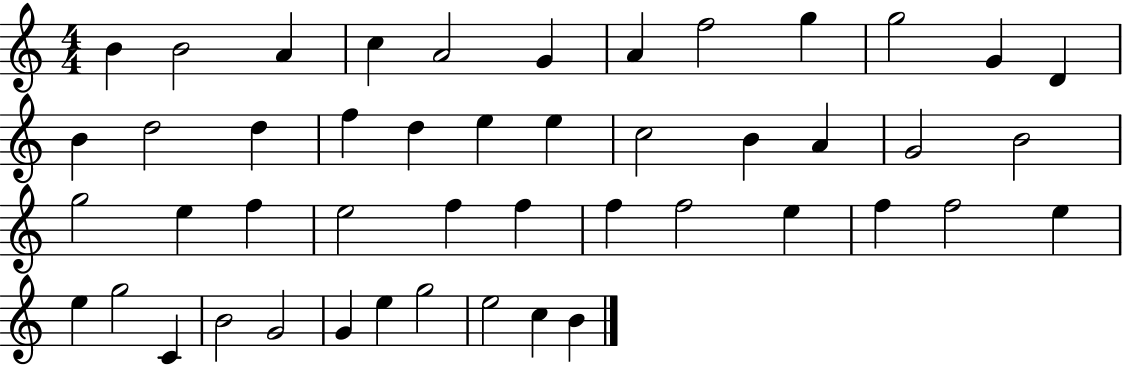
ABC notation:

X:1
T:
M:4/4
L:1/8
K:C
B2 B4 A2 | c2 A4 G2 | A2 f4 g2 | g4 G2 D2 |
B2 d4 d2 | f2 d2 e2 e2 | c4 B2 A2 | G4 B4 |
g4 e2 f2 | e4 f2 f2 | f2 f4 e2 | f2 f4 e2 |
e2 g4 C2 | B4 G4 | G2 e2 g4 | e4 c2 B2 |]